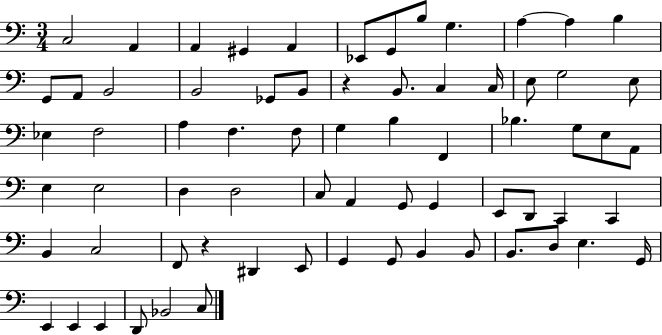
X:1
T:
M:3/4
L:1/8
K:C clef=bass
C,4 A,,2 | A,,2 ^G,,2 A,,2 | _E,, G,, B, G,3 | A,2- A,2 B,2 |
G,, A,, B,,4 | B,,4 _G,, B,, | z2 B,,3/2 C,2 C,/2 | E, G,4 E, |
_E,2 F,4 | A,2 F,3 F, | G,2 B,2 F,,2 | _B,3 G, E, A,, |
E,2 E,4 | D,2 D,4 | C, A,,2 G,, G,,2 | E,, D,, C,,2 C,,2 |
B,,2 C,4 | F,, z2 ^D,,2 E,, | G,,2 G,, B,,2 B,, | B,,3/2 D, E,3 G,,/2 |
E,,2 E,,2 E,,2 | D,, _B,,4 C, |]